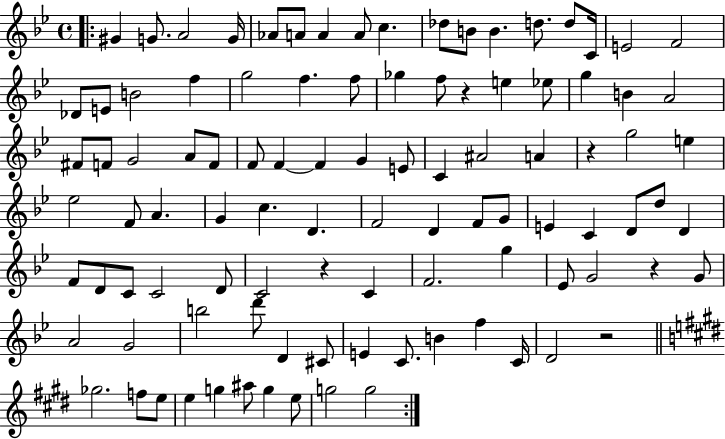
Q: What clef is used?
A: treble